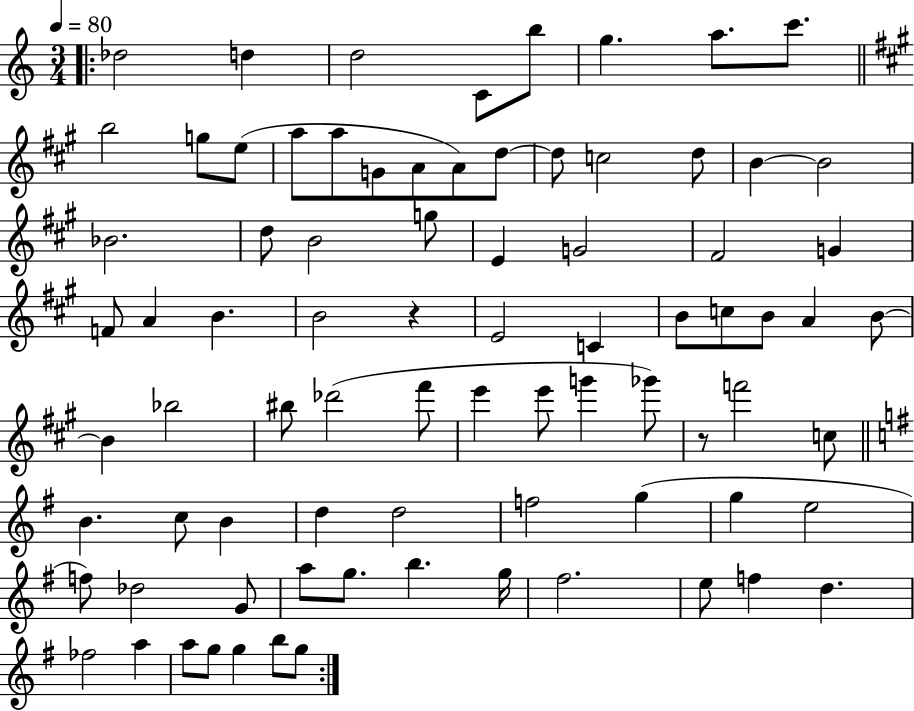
{
  \clef treble
  \numericTimeSignature
  \time 3/4
  \key c \major
  \tempo 4 = 80
  \repeat volta 2 { \bar ".|:" des''2 d''4 | d''2 c'8 b''8 | g''4. a''8. c'''8. | \bar "||" \break \key a \major b''2 g''8 e''8( | a''8 a''8 g'8 a'8 a'8) d''8~ | d''8 c''2 d''8 | b'4~ b'2 | \break bes'2. | d''8 b'2 g''8 | e'4 g'2 | fis'2 g'4 | \break f'8 a'4 b'4. | b'2 r4 | e'2 c'4 | b'8 c''8 b'8 a'4 b'8~ | \break b'4 bes''2 | bis''8 des'''2( fis'''8 | e'''4 e'''8 g'''4 ges'''8) | r8 f'''2 c''8 | \break \bar "||" \break \key e \minor b'4. c''8 b'4 | d''4 d''2 | f''2 g''4( | g''4 e''2 | \break f''8) des''2 g'8 | a''8 g''8. b''4. g''16 | fis''2. | e''8 f''4 d''4. | \break fes''2 a''4 | a''8 g''8 g''4 b''8 g''8 | }
}